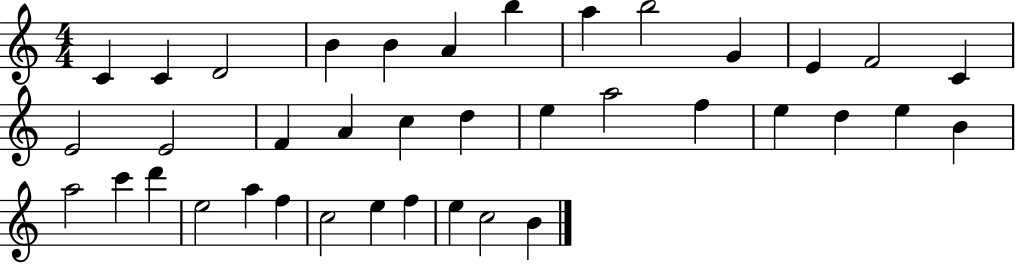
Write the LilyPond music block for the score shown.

{
  \clef treble
  \numericTimeSignature
  \time 4/4
  \key c \major
  c'4 c'4 d'2 | b'4 b'4 a'4 b''4 | a''4 b''2 g'4 | e'4 f'2 c'4 | \break e'2 e'2 | f'4 a'4 c''4 d''4 | e''4 a''2 f''4 | e''4 d''4 e''4 b'4 | \break a''2 c'''4 d'''4 | e''2 a''4 f''4 | c''2 e''4 f''4 | e''4 c''2 b'4 | \break \bar "|."
}